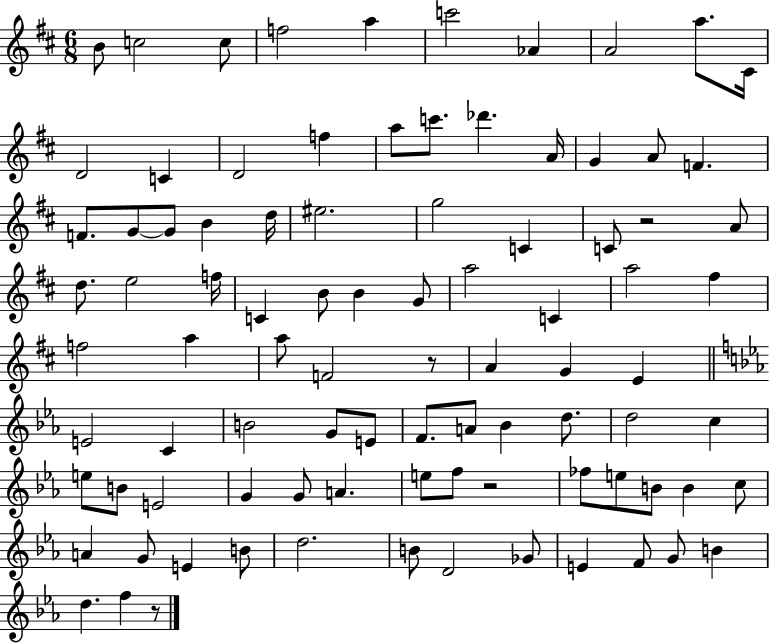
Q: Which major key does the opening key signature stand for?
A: D major